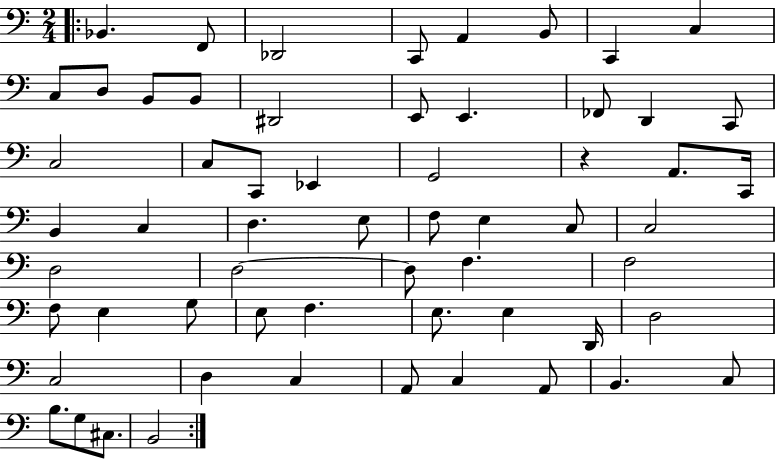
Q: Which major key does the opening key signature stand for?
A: C major